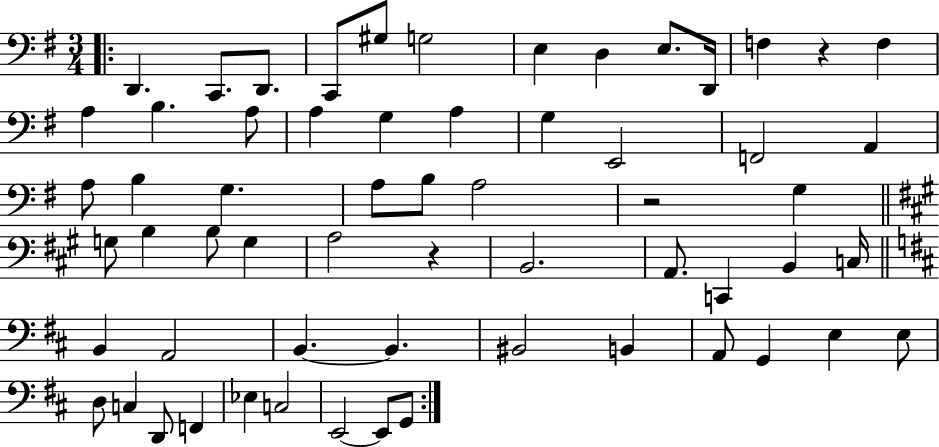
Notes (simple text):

D2/q. C2/e. D2/e. C2/e G#3/e G3/h E3/q D3/q E3/e. D2/s F3/q R/q F3/q A3/q B3/q. A3/e A3/q G3/q A3/q G3/q E2/h F2/h A2/q A3/e B3/q G3/q. A3/e B3/e A3/h R/h G3/q G3/e B3/q B3/e G3/q A3/h R/q B2/h. A2/e. C2/q B2/q C3/s B2/q A2/h B2/q. B2/q. B#2/h B2/q A2/e G2/q E3/q E3/e D3/e C3/q D2/e F2/q Eb3/q C3/h E2/h E2/e G2/e